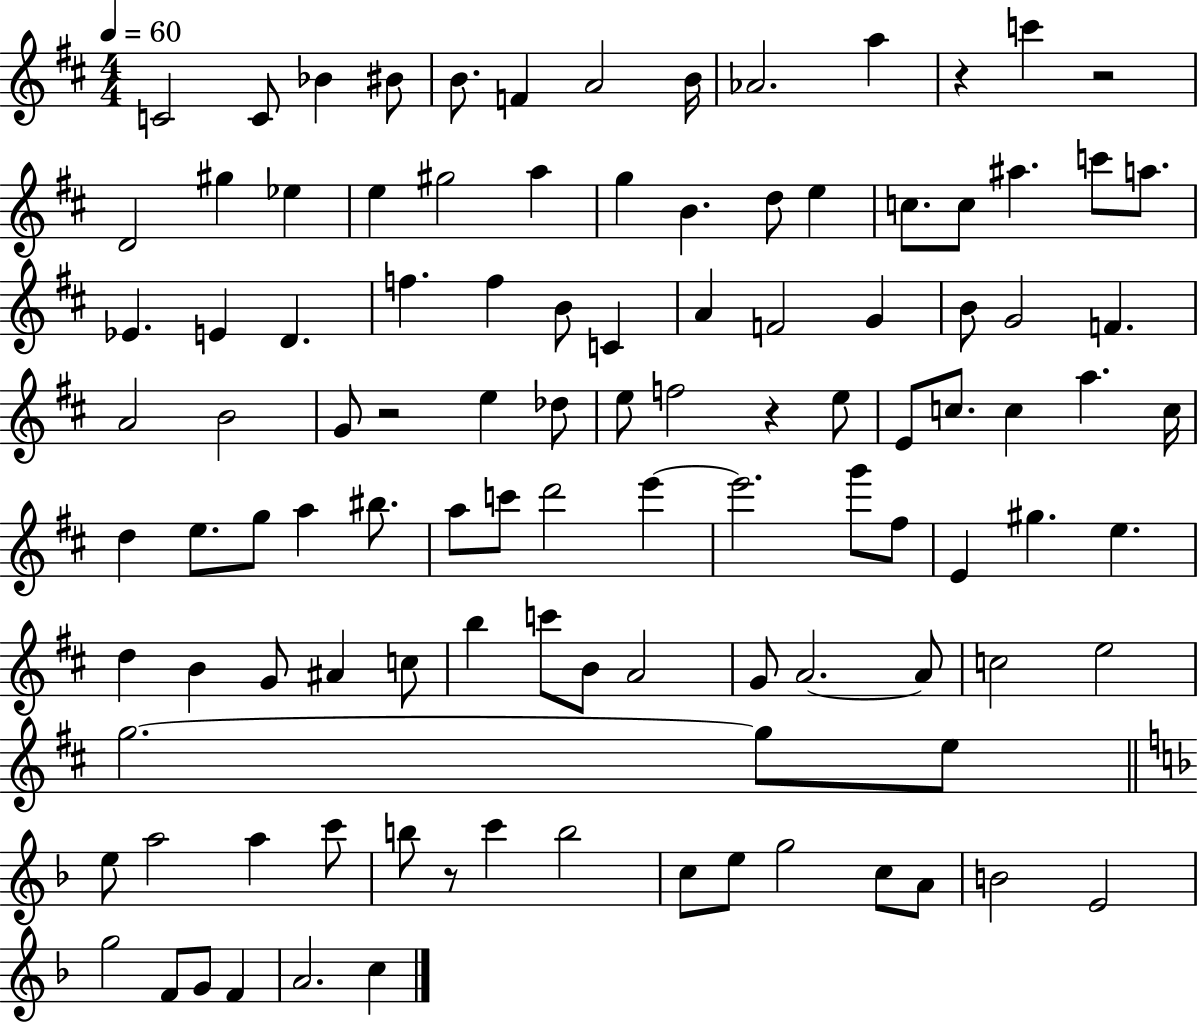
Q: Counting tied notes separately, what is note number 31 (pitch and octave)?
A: F5